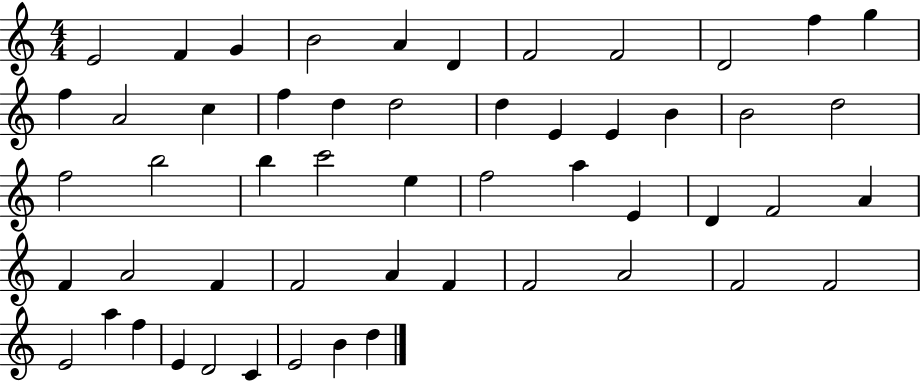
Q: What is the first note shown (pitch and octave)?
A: E4